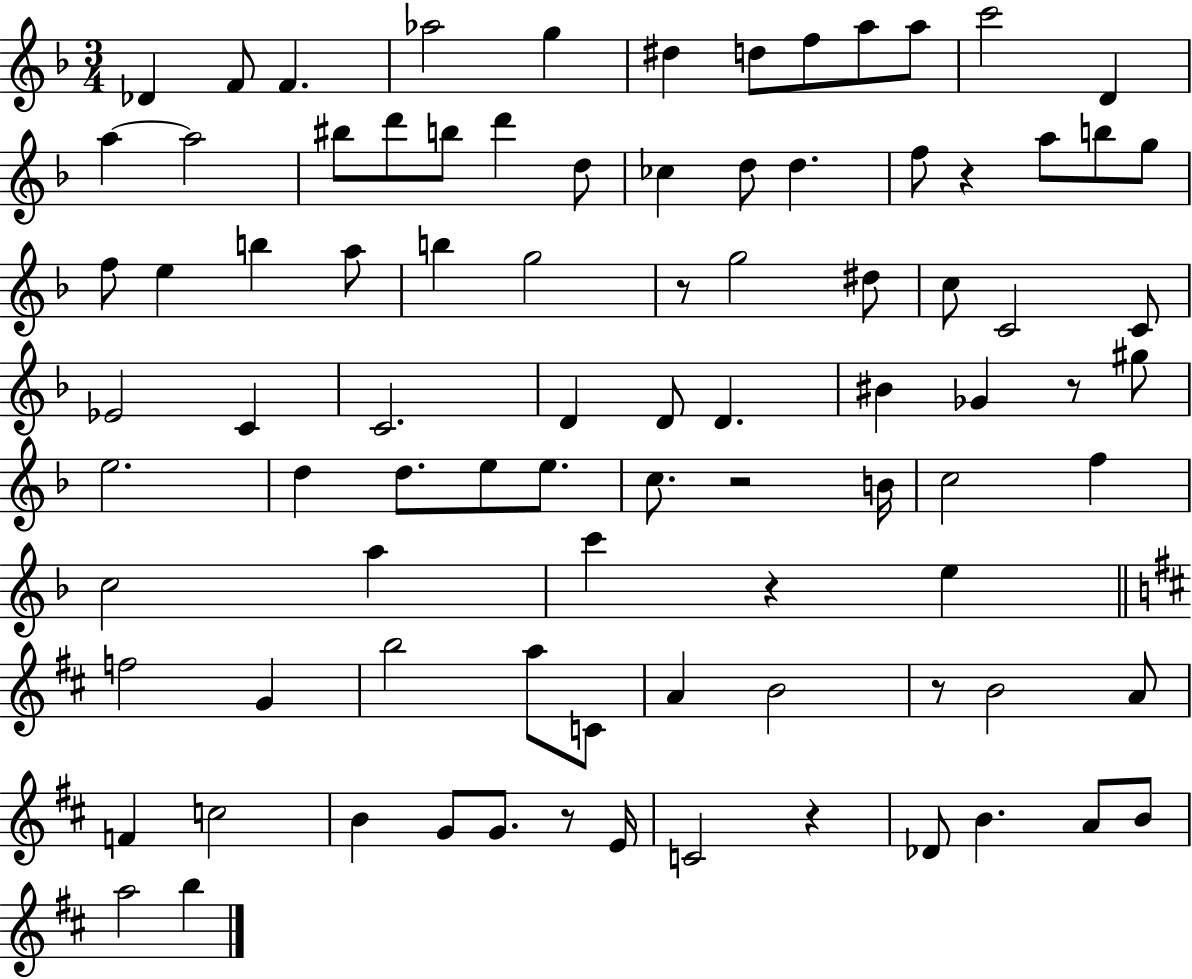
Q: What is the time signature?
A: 3/4